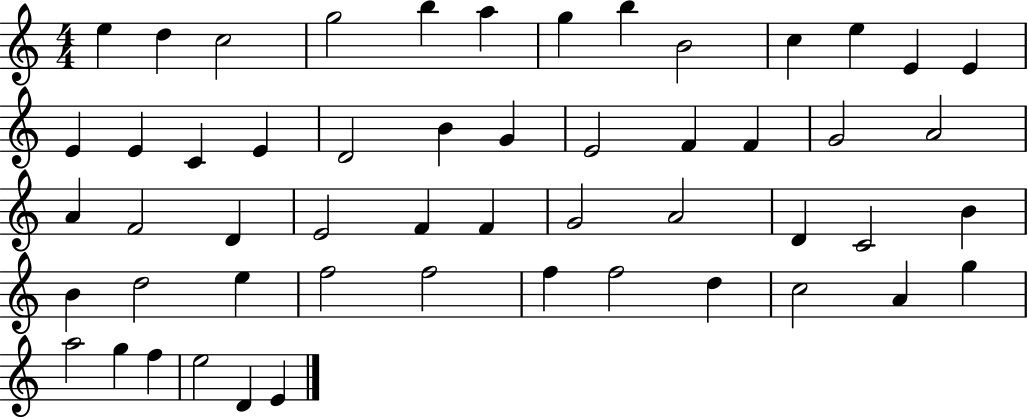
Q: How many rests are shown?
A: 0